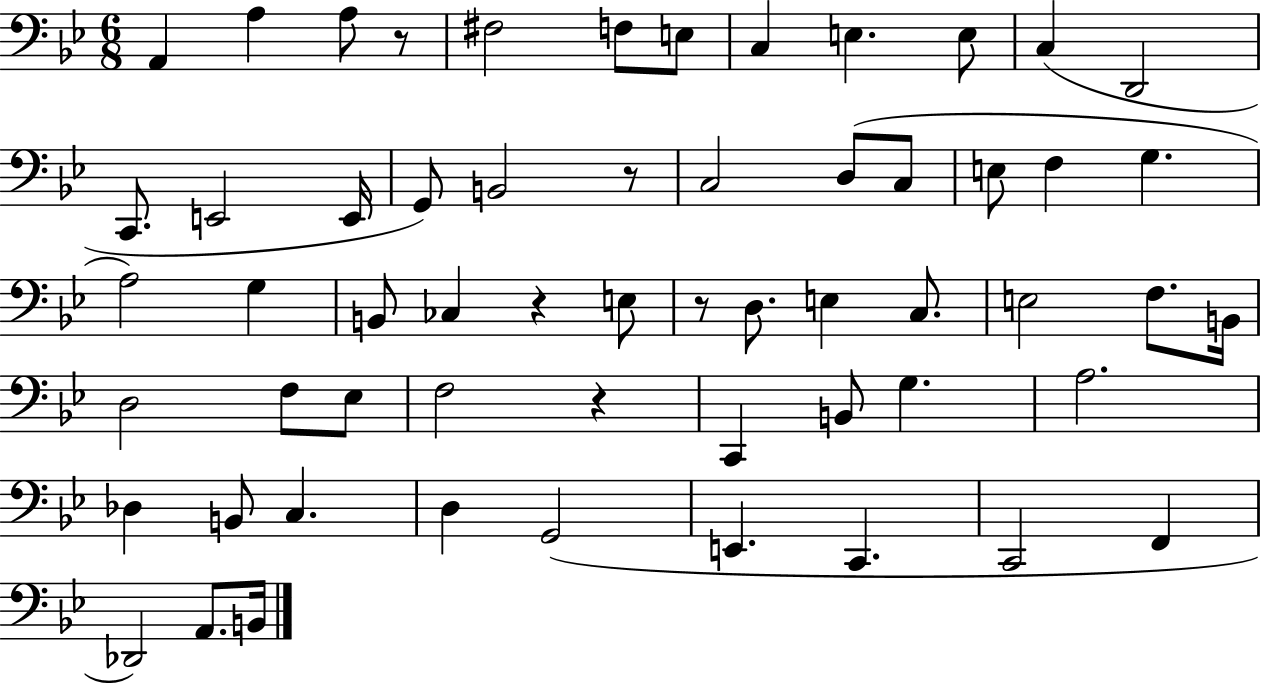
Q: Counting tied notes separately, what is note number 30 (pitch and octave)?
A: C3